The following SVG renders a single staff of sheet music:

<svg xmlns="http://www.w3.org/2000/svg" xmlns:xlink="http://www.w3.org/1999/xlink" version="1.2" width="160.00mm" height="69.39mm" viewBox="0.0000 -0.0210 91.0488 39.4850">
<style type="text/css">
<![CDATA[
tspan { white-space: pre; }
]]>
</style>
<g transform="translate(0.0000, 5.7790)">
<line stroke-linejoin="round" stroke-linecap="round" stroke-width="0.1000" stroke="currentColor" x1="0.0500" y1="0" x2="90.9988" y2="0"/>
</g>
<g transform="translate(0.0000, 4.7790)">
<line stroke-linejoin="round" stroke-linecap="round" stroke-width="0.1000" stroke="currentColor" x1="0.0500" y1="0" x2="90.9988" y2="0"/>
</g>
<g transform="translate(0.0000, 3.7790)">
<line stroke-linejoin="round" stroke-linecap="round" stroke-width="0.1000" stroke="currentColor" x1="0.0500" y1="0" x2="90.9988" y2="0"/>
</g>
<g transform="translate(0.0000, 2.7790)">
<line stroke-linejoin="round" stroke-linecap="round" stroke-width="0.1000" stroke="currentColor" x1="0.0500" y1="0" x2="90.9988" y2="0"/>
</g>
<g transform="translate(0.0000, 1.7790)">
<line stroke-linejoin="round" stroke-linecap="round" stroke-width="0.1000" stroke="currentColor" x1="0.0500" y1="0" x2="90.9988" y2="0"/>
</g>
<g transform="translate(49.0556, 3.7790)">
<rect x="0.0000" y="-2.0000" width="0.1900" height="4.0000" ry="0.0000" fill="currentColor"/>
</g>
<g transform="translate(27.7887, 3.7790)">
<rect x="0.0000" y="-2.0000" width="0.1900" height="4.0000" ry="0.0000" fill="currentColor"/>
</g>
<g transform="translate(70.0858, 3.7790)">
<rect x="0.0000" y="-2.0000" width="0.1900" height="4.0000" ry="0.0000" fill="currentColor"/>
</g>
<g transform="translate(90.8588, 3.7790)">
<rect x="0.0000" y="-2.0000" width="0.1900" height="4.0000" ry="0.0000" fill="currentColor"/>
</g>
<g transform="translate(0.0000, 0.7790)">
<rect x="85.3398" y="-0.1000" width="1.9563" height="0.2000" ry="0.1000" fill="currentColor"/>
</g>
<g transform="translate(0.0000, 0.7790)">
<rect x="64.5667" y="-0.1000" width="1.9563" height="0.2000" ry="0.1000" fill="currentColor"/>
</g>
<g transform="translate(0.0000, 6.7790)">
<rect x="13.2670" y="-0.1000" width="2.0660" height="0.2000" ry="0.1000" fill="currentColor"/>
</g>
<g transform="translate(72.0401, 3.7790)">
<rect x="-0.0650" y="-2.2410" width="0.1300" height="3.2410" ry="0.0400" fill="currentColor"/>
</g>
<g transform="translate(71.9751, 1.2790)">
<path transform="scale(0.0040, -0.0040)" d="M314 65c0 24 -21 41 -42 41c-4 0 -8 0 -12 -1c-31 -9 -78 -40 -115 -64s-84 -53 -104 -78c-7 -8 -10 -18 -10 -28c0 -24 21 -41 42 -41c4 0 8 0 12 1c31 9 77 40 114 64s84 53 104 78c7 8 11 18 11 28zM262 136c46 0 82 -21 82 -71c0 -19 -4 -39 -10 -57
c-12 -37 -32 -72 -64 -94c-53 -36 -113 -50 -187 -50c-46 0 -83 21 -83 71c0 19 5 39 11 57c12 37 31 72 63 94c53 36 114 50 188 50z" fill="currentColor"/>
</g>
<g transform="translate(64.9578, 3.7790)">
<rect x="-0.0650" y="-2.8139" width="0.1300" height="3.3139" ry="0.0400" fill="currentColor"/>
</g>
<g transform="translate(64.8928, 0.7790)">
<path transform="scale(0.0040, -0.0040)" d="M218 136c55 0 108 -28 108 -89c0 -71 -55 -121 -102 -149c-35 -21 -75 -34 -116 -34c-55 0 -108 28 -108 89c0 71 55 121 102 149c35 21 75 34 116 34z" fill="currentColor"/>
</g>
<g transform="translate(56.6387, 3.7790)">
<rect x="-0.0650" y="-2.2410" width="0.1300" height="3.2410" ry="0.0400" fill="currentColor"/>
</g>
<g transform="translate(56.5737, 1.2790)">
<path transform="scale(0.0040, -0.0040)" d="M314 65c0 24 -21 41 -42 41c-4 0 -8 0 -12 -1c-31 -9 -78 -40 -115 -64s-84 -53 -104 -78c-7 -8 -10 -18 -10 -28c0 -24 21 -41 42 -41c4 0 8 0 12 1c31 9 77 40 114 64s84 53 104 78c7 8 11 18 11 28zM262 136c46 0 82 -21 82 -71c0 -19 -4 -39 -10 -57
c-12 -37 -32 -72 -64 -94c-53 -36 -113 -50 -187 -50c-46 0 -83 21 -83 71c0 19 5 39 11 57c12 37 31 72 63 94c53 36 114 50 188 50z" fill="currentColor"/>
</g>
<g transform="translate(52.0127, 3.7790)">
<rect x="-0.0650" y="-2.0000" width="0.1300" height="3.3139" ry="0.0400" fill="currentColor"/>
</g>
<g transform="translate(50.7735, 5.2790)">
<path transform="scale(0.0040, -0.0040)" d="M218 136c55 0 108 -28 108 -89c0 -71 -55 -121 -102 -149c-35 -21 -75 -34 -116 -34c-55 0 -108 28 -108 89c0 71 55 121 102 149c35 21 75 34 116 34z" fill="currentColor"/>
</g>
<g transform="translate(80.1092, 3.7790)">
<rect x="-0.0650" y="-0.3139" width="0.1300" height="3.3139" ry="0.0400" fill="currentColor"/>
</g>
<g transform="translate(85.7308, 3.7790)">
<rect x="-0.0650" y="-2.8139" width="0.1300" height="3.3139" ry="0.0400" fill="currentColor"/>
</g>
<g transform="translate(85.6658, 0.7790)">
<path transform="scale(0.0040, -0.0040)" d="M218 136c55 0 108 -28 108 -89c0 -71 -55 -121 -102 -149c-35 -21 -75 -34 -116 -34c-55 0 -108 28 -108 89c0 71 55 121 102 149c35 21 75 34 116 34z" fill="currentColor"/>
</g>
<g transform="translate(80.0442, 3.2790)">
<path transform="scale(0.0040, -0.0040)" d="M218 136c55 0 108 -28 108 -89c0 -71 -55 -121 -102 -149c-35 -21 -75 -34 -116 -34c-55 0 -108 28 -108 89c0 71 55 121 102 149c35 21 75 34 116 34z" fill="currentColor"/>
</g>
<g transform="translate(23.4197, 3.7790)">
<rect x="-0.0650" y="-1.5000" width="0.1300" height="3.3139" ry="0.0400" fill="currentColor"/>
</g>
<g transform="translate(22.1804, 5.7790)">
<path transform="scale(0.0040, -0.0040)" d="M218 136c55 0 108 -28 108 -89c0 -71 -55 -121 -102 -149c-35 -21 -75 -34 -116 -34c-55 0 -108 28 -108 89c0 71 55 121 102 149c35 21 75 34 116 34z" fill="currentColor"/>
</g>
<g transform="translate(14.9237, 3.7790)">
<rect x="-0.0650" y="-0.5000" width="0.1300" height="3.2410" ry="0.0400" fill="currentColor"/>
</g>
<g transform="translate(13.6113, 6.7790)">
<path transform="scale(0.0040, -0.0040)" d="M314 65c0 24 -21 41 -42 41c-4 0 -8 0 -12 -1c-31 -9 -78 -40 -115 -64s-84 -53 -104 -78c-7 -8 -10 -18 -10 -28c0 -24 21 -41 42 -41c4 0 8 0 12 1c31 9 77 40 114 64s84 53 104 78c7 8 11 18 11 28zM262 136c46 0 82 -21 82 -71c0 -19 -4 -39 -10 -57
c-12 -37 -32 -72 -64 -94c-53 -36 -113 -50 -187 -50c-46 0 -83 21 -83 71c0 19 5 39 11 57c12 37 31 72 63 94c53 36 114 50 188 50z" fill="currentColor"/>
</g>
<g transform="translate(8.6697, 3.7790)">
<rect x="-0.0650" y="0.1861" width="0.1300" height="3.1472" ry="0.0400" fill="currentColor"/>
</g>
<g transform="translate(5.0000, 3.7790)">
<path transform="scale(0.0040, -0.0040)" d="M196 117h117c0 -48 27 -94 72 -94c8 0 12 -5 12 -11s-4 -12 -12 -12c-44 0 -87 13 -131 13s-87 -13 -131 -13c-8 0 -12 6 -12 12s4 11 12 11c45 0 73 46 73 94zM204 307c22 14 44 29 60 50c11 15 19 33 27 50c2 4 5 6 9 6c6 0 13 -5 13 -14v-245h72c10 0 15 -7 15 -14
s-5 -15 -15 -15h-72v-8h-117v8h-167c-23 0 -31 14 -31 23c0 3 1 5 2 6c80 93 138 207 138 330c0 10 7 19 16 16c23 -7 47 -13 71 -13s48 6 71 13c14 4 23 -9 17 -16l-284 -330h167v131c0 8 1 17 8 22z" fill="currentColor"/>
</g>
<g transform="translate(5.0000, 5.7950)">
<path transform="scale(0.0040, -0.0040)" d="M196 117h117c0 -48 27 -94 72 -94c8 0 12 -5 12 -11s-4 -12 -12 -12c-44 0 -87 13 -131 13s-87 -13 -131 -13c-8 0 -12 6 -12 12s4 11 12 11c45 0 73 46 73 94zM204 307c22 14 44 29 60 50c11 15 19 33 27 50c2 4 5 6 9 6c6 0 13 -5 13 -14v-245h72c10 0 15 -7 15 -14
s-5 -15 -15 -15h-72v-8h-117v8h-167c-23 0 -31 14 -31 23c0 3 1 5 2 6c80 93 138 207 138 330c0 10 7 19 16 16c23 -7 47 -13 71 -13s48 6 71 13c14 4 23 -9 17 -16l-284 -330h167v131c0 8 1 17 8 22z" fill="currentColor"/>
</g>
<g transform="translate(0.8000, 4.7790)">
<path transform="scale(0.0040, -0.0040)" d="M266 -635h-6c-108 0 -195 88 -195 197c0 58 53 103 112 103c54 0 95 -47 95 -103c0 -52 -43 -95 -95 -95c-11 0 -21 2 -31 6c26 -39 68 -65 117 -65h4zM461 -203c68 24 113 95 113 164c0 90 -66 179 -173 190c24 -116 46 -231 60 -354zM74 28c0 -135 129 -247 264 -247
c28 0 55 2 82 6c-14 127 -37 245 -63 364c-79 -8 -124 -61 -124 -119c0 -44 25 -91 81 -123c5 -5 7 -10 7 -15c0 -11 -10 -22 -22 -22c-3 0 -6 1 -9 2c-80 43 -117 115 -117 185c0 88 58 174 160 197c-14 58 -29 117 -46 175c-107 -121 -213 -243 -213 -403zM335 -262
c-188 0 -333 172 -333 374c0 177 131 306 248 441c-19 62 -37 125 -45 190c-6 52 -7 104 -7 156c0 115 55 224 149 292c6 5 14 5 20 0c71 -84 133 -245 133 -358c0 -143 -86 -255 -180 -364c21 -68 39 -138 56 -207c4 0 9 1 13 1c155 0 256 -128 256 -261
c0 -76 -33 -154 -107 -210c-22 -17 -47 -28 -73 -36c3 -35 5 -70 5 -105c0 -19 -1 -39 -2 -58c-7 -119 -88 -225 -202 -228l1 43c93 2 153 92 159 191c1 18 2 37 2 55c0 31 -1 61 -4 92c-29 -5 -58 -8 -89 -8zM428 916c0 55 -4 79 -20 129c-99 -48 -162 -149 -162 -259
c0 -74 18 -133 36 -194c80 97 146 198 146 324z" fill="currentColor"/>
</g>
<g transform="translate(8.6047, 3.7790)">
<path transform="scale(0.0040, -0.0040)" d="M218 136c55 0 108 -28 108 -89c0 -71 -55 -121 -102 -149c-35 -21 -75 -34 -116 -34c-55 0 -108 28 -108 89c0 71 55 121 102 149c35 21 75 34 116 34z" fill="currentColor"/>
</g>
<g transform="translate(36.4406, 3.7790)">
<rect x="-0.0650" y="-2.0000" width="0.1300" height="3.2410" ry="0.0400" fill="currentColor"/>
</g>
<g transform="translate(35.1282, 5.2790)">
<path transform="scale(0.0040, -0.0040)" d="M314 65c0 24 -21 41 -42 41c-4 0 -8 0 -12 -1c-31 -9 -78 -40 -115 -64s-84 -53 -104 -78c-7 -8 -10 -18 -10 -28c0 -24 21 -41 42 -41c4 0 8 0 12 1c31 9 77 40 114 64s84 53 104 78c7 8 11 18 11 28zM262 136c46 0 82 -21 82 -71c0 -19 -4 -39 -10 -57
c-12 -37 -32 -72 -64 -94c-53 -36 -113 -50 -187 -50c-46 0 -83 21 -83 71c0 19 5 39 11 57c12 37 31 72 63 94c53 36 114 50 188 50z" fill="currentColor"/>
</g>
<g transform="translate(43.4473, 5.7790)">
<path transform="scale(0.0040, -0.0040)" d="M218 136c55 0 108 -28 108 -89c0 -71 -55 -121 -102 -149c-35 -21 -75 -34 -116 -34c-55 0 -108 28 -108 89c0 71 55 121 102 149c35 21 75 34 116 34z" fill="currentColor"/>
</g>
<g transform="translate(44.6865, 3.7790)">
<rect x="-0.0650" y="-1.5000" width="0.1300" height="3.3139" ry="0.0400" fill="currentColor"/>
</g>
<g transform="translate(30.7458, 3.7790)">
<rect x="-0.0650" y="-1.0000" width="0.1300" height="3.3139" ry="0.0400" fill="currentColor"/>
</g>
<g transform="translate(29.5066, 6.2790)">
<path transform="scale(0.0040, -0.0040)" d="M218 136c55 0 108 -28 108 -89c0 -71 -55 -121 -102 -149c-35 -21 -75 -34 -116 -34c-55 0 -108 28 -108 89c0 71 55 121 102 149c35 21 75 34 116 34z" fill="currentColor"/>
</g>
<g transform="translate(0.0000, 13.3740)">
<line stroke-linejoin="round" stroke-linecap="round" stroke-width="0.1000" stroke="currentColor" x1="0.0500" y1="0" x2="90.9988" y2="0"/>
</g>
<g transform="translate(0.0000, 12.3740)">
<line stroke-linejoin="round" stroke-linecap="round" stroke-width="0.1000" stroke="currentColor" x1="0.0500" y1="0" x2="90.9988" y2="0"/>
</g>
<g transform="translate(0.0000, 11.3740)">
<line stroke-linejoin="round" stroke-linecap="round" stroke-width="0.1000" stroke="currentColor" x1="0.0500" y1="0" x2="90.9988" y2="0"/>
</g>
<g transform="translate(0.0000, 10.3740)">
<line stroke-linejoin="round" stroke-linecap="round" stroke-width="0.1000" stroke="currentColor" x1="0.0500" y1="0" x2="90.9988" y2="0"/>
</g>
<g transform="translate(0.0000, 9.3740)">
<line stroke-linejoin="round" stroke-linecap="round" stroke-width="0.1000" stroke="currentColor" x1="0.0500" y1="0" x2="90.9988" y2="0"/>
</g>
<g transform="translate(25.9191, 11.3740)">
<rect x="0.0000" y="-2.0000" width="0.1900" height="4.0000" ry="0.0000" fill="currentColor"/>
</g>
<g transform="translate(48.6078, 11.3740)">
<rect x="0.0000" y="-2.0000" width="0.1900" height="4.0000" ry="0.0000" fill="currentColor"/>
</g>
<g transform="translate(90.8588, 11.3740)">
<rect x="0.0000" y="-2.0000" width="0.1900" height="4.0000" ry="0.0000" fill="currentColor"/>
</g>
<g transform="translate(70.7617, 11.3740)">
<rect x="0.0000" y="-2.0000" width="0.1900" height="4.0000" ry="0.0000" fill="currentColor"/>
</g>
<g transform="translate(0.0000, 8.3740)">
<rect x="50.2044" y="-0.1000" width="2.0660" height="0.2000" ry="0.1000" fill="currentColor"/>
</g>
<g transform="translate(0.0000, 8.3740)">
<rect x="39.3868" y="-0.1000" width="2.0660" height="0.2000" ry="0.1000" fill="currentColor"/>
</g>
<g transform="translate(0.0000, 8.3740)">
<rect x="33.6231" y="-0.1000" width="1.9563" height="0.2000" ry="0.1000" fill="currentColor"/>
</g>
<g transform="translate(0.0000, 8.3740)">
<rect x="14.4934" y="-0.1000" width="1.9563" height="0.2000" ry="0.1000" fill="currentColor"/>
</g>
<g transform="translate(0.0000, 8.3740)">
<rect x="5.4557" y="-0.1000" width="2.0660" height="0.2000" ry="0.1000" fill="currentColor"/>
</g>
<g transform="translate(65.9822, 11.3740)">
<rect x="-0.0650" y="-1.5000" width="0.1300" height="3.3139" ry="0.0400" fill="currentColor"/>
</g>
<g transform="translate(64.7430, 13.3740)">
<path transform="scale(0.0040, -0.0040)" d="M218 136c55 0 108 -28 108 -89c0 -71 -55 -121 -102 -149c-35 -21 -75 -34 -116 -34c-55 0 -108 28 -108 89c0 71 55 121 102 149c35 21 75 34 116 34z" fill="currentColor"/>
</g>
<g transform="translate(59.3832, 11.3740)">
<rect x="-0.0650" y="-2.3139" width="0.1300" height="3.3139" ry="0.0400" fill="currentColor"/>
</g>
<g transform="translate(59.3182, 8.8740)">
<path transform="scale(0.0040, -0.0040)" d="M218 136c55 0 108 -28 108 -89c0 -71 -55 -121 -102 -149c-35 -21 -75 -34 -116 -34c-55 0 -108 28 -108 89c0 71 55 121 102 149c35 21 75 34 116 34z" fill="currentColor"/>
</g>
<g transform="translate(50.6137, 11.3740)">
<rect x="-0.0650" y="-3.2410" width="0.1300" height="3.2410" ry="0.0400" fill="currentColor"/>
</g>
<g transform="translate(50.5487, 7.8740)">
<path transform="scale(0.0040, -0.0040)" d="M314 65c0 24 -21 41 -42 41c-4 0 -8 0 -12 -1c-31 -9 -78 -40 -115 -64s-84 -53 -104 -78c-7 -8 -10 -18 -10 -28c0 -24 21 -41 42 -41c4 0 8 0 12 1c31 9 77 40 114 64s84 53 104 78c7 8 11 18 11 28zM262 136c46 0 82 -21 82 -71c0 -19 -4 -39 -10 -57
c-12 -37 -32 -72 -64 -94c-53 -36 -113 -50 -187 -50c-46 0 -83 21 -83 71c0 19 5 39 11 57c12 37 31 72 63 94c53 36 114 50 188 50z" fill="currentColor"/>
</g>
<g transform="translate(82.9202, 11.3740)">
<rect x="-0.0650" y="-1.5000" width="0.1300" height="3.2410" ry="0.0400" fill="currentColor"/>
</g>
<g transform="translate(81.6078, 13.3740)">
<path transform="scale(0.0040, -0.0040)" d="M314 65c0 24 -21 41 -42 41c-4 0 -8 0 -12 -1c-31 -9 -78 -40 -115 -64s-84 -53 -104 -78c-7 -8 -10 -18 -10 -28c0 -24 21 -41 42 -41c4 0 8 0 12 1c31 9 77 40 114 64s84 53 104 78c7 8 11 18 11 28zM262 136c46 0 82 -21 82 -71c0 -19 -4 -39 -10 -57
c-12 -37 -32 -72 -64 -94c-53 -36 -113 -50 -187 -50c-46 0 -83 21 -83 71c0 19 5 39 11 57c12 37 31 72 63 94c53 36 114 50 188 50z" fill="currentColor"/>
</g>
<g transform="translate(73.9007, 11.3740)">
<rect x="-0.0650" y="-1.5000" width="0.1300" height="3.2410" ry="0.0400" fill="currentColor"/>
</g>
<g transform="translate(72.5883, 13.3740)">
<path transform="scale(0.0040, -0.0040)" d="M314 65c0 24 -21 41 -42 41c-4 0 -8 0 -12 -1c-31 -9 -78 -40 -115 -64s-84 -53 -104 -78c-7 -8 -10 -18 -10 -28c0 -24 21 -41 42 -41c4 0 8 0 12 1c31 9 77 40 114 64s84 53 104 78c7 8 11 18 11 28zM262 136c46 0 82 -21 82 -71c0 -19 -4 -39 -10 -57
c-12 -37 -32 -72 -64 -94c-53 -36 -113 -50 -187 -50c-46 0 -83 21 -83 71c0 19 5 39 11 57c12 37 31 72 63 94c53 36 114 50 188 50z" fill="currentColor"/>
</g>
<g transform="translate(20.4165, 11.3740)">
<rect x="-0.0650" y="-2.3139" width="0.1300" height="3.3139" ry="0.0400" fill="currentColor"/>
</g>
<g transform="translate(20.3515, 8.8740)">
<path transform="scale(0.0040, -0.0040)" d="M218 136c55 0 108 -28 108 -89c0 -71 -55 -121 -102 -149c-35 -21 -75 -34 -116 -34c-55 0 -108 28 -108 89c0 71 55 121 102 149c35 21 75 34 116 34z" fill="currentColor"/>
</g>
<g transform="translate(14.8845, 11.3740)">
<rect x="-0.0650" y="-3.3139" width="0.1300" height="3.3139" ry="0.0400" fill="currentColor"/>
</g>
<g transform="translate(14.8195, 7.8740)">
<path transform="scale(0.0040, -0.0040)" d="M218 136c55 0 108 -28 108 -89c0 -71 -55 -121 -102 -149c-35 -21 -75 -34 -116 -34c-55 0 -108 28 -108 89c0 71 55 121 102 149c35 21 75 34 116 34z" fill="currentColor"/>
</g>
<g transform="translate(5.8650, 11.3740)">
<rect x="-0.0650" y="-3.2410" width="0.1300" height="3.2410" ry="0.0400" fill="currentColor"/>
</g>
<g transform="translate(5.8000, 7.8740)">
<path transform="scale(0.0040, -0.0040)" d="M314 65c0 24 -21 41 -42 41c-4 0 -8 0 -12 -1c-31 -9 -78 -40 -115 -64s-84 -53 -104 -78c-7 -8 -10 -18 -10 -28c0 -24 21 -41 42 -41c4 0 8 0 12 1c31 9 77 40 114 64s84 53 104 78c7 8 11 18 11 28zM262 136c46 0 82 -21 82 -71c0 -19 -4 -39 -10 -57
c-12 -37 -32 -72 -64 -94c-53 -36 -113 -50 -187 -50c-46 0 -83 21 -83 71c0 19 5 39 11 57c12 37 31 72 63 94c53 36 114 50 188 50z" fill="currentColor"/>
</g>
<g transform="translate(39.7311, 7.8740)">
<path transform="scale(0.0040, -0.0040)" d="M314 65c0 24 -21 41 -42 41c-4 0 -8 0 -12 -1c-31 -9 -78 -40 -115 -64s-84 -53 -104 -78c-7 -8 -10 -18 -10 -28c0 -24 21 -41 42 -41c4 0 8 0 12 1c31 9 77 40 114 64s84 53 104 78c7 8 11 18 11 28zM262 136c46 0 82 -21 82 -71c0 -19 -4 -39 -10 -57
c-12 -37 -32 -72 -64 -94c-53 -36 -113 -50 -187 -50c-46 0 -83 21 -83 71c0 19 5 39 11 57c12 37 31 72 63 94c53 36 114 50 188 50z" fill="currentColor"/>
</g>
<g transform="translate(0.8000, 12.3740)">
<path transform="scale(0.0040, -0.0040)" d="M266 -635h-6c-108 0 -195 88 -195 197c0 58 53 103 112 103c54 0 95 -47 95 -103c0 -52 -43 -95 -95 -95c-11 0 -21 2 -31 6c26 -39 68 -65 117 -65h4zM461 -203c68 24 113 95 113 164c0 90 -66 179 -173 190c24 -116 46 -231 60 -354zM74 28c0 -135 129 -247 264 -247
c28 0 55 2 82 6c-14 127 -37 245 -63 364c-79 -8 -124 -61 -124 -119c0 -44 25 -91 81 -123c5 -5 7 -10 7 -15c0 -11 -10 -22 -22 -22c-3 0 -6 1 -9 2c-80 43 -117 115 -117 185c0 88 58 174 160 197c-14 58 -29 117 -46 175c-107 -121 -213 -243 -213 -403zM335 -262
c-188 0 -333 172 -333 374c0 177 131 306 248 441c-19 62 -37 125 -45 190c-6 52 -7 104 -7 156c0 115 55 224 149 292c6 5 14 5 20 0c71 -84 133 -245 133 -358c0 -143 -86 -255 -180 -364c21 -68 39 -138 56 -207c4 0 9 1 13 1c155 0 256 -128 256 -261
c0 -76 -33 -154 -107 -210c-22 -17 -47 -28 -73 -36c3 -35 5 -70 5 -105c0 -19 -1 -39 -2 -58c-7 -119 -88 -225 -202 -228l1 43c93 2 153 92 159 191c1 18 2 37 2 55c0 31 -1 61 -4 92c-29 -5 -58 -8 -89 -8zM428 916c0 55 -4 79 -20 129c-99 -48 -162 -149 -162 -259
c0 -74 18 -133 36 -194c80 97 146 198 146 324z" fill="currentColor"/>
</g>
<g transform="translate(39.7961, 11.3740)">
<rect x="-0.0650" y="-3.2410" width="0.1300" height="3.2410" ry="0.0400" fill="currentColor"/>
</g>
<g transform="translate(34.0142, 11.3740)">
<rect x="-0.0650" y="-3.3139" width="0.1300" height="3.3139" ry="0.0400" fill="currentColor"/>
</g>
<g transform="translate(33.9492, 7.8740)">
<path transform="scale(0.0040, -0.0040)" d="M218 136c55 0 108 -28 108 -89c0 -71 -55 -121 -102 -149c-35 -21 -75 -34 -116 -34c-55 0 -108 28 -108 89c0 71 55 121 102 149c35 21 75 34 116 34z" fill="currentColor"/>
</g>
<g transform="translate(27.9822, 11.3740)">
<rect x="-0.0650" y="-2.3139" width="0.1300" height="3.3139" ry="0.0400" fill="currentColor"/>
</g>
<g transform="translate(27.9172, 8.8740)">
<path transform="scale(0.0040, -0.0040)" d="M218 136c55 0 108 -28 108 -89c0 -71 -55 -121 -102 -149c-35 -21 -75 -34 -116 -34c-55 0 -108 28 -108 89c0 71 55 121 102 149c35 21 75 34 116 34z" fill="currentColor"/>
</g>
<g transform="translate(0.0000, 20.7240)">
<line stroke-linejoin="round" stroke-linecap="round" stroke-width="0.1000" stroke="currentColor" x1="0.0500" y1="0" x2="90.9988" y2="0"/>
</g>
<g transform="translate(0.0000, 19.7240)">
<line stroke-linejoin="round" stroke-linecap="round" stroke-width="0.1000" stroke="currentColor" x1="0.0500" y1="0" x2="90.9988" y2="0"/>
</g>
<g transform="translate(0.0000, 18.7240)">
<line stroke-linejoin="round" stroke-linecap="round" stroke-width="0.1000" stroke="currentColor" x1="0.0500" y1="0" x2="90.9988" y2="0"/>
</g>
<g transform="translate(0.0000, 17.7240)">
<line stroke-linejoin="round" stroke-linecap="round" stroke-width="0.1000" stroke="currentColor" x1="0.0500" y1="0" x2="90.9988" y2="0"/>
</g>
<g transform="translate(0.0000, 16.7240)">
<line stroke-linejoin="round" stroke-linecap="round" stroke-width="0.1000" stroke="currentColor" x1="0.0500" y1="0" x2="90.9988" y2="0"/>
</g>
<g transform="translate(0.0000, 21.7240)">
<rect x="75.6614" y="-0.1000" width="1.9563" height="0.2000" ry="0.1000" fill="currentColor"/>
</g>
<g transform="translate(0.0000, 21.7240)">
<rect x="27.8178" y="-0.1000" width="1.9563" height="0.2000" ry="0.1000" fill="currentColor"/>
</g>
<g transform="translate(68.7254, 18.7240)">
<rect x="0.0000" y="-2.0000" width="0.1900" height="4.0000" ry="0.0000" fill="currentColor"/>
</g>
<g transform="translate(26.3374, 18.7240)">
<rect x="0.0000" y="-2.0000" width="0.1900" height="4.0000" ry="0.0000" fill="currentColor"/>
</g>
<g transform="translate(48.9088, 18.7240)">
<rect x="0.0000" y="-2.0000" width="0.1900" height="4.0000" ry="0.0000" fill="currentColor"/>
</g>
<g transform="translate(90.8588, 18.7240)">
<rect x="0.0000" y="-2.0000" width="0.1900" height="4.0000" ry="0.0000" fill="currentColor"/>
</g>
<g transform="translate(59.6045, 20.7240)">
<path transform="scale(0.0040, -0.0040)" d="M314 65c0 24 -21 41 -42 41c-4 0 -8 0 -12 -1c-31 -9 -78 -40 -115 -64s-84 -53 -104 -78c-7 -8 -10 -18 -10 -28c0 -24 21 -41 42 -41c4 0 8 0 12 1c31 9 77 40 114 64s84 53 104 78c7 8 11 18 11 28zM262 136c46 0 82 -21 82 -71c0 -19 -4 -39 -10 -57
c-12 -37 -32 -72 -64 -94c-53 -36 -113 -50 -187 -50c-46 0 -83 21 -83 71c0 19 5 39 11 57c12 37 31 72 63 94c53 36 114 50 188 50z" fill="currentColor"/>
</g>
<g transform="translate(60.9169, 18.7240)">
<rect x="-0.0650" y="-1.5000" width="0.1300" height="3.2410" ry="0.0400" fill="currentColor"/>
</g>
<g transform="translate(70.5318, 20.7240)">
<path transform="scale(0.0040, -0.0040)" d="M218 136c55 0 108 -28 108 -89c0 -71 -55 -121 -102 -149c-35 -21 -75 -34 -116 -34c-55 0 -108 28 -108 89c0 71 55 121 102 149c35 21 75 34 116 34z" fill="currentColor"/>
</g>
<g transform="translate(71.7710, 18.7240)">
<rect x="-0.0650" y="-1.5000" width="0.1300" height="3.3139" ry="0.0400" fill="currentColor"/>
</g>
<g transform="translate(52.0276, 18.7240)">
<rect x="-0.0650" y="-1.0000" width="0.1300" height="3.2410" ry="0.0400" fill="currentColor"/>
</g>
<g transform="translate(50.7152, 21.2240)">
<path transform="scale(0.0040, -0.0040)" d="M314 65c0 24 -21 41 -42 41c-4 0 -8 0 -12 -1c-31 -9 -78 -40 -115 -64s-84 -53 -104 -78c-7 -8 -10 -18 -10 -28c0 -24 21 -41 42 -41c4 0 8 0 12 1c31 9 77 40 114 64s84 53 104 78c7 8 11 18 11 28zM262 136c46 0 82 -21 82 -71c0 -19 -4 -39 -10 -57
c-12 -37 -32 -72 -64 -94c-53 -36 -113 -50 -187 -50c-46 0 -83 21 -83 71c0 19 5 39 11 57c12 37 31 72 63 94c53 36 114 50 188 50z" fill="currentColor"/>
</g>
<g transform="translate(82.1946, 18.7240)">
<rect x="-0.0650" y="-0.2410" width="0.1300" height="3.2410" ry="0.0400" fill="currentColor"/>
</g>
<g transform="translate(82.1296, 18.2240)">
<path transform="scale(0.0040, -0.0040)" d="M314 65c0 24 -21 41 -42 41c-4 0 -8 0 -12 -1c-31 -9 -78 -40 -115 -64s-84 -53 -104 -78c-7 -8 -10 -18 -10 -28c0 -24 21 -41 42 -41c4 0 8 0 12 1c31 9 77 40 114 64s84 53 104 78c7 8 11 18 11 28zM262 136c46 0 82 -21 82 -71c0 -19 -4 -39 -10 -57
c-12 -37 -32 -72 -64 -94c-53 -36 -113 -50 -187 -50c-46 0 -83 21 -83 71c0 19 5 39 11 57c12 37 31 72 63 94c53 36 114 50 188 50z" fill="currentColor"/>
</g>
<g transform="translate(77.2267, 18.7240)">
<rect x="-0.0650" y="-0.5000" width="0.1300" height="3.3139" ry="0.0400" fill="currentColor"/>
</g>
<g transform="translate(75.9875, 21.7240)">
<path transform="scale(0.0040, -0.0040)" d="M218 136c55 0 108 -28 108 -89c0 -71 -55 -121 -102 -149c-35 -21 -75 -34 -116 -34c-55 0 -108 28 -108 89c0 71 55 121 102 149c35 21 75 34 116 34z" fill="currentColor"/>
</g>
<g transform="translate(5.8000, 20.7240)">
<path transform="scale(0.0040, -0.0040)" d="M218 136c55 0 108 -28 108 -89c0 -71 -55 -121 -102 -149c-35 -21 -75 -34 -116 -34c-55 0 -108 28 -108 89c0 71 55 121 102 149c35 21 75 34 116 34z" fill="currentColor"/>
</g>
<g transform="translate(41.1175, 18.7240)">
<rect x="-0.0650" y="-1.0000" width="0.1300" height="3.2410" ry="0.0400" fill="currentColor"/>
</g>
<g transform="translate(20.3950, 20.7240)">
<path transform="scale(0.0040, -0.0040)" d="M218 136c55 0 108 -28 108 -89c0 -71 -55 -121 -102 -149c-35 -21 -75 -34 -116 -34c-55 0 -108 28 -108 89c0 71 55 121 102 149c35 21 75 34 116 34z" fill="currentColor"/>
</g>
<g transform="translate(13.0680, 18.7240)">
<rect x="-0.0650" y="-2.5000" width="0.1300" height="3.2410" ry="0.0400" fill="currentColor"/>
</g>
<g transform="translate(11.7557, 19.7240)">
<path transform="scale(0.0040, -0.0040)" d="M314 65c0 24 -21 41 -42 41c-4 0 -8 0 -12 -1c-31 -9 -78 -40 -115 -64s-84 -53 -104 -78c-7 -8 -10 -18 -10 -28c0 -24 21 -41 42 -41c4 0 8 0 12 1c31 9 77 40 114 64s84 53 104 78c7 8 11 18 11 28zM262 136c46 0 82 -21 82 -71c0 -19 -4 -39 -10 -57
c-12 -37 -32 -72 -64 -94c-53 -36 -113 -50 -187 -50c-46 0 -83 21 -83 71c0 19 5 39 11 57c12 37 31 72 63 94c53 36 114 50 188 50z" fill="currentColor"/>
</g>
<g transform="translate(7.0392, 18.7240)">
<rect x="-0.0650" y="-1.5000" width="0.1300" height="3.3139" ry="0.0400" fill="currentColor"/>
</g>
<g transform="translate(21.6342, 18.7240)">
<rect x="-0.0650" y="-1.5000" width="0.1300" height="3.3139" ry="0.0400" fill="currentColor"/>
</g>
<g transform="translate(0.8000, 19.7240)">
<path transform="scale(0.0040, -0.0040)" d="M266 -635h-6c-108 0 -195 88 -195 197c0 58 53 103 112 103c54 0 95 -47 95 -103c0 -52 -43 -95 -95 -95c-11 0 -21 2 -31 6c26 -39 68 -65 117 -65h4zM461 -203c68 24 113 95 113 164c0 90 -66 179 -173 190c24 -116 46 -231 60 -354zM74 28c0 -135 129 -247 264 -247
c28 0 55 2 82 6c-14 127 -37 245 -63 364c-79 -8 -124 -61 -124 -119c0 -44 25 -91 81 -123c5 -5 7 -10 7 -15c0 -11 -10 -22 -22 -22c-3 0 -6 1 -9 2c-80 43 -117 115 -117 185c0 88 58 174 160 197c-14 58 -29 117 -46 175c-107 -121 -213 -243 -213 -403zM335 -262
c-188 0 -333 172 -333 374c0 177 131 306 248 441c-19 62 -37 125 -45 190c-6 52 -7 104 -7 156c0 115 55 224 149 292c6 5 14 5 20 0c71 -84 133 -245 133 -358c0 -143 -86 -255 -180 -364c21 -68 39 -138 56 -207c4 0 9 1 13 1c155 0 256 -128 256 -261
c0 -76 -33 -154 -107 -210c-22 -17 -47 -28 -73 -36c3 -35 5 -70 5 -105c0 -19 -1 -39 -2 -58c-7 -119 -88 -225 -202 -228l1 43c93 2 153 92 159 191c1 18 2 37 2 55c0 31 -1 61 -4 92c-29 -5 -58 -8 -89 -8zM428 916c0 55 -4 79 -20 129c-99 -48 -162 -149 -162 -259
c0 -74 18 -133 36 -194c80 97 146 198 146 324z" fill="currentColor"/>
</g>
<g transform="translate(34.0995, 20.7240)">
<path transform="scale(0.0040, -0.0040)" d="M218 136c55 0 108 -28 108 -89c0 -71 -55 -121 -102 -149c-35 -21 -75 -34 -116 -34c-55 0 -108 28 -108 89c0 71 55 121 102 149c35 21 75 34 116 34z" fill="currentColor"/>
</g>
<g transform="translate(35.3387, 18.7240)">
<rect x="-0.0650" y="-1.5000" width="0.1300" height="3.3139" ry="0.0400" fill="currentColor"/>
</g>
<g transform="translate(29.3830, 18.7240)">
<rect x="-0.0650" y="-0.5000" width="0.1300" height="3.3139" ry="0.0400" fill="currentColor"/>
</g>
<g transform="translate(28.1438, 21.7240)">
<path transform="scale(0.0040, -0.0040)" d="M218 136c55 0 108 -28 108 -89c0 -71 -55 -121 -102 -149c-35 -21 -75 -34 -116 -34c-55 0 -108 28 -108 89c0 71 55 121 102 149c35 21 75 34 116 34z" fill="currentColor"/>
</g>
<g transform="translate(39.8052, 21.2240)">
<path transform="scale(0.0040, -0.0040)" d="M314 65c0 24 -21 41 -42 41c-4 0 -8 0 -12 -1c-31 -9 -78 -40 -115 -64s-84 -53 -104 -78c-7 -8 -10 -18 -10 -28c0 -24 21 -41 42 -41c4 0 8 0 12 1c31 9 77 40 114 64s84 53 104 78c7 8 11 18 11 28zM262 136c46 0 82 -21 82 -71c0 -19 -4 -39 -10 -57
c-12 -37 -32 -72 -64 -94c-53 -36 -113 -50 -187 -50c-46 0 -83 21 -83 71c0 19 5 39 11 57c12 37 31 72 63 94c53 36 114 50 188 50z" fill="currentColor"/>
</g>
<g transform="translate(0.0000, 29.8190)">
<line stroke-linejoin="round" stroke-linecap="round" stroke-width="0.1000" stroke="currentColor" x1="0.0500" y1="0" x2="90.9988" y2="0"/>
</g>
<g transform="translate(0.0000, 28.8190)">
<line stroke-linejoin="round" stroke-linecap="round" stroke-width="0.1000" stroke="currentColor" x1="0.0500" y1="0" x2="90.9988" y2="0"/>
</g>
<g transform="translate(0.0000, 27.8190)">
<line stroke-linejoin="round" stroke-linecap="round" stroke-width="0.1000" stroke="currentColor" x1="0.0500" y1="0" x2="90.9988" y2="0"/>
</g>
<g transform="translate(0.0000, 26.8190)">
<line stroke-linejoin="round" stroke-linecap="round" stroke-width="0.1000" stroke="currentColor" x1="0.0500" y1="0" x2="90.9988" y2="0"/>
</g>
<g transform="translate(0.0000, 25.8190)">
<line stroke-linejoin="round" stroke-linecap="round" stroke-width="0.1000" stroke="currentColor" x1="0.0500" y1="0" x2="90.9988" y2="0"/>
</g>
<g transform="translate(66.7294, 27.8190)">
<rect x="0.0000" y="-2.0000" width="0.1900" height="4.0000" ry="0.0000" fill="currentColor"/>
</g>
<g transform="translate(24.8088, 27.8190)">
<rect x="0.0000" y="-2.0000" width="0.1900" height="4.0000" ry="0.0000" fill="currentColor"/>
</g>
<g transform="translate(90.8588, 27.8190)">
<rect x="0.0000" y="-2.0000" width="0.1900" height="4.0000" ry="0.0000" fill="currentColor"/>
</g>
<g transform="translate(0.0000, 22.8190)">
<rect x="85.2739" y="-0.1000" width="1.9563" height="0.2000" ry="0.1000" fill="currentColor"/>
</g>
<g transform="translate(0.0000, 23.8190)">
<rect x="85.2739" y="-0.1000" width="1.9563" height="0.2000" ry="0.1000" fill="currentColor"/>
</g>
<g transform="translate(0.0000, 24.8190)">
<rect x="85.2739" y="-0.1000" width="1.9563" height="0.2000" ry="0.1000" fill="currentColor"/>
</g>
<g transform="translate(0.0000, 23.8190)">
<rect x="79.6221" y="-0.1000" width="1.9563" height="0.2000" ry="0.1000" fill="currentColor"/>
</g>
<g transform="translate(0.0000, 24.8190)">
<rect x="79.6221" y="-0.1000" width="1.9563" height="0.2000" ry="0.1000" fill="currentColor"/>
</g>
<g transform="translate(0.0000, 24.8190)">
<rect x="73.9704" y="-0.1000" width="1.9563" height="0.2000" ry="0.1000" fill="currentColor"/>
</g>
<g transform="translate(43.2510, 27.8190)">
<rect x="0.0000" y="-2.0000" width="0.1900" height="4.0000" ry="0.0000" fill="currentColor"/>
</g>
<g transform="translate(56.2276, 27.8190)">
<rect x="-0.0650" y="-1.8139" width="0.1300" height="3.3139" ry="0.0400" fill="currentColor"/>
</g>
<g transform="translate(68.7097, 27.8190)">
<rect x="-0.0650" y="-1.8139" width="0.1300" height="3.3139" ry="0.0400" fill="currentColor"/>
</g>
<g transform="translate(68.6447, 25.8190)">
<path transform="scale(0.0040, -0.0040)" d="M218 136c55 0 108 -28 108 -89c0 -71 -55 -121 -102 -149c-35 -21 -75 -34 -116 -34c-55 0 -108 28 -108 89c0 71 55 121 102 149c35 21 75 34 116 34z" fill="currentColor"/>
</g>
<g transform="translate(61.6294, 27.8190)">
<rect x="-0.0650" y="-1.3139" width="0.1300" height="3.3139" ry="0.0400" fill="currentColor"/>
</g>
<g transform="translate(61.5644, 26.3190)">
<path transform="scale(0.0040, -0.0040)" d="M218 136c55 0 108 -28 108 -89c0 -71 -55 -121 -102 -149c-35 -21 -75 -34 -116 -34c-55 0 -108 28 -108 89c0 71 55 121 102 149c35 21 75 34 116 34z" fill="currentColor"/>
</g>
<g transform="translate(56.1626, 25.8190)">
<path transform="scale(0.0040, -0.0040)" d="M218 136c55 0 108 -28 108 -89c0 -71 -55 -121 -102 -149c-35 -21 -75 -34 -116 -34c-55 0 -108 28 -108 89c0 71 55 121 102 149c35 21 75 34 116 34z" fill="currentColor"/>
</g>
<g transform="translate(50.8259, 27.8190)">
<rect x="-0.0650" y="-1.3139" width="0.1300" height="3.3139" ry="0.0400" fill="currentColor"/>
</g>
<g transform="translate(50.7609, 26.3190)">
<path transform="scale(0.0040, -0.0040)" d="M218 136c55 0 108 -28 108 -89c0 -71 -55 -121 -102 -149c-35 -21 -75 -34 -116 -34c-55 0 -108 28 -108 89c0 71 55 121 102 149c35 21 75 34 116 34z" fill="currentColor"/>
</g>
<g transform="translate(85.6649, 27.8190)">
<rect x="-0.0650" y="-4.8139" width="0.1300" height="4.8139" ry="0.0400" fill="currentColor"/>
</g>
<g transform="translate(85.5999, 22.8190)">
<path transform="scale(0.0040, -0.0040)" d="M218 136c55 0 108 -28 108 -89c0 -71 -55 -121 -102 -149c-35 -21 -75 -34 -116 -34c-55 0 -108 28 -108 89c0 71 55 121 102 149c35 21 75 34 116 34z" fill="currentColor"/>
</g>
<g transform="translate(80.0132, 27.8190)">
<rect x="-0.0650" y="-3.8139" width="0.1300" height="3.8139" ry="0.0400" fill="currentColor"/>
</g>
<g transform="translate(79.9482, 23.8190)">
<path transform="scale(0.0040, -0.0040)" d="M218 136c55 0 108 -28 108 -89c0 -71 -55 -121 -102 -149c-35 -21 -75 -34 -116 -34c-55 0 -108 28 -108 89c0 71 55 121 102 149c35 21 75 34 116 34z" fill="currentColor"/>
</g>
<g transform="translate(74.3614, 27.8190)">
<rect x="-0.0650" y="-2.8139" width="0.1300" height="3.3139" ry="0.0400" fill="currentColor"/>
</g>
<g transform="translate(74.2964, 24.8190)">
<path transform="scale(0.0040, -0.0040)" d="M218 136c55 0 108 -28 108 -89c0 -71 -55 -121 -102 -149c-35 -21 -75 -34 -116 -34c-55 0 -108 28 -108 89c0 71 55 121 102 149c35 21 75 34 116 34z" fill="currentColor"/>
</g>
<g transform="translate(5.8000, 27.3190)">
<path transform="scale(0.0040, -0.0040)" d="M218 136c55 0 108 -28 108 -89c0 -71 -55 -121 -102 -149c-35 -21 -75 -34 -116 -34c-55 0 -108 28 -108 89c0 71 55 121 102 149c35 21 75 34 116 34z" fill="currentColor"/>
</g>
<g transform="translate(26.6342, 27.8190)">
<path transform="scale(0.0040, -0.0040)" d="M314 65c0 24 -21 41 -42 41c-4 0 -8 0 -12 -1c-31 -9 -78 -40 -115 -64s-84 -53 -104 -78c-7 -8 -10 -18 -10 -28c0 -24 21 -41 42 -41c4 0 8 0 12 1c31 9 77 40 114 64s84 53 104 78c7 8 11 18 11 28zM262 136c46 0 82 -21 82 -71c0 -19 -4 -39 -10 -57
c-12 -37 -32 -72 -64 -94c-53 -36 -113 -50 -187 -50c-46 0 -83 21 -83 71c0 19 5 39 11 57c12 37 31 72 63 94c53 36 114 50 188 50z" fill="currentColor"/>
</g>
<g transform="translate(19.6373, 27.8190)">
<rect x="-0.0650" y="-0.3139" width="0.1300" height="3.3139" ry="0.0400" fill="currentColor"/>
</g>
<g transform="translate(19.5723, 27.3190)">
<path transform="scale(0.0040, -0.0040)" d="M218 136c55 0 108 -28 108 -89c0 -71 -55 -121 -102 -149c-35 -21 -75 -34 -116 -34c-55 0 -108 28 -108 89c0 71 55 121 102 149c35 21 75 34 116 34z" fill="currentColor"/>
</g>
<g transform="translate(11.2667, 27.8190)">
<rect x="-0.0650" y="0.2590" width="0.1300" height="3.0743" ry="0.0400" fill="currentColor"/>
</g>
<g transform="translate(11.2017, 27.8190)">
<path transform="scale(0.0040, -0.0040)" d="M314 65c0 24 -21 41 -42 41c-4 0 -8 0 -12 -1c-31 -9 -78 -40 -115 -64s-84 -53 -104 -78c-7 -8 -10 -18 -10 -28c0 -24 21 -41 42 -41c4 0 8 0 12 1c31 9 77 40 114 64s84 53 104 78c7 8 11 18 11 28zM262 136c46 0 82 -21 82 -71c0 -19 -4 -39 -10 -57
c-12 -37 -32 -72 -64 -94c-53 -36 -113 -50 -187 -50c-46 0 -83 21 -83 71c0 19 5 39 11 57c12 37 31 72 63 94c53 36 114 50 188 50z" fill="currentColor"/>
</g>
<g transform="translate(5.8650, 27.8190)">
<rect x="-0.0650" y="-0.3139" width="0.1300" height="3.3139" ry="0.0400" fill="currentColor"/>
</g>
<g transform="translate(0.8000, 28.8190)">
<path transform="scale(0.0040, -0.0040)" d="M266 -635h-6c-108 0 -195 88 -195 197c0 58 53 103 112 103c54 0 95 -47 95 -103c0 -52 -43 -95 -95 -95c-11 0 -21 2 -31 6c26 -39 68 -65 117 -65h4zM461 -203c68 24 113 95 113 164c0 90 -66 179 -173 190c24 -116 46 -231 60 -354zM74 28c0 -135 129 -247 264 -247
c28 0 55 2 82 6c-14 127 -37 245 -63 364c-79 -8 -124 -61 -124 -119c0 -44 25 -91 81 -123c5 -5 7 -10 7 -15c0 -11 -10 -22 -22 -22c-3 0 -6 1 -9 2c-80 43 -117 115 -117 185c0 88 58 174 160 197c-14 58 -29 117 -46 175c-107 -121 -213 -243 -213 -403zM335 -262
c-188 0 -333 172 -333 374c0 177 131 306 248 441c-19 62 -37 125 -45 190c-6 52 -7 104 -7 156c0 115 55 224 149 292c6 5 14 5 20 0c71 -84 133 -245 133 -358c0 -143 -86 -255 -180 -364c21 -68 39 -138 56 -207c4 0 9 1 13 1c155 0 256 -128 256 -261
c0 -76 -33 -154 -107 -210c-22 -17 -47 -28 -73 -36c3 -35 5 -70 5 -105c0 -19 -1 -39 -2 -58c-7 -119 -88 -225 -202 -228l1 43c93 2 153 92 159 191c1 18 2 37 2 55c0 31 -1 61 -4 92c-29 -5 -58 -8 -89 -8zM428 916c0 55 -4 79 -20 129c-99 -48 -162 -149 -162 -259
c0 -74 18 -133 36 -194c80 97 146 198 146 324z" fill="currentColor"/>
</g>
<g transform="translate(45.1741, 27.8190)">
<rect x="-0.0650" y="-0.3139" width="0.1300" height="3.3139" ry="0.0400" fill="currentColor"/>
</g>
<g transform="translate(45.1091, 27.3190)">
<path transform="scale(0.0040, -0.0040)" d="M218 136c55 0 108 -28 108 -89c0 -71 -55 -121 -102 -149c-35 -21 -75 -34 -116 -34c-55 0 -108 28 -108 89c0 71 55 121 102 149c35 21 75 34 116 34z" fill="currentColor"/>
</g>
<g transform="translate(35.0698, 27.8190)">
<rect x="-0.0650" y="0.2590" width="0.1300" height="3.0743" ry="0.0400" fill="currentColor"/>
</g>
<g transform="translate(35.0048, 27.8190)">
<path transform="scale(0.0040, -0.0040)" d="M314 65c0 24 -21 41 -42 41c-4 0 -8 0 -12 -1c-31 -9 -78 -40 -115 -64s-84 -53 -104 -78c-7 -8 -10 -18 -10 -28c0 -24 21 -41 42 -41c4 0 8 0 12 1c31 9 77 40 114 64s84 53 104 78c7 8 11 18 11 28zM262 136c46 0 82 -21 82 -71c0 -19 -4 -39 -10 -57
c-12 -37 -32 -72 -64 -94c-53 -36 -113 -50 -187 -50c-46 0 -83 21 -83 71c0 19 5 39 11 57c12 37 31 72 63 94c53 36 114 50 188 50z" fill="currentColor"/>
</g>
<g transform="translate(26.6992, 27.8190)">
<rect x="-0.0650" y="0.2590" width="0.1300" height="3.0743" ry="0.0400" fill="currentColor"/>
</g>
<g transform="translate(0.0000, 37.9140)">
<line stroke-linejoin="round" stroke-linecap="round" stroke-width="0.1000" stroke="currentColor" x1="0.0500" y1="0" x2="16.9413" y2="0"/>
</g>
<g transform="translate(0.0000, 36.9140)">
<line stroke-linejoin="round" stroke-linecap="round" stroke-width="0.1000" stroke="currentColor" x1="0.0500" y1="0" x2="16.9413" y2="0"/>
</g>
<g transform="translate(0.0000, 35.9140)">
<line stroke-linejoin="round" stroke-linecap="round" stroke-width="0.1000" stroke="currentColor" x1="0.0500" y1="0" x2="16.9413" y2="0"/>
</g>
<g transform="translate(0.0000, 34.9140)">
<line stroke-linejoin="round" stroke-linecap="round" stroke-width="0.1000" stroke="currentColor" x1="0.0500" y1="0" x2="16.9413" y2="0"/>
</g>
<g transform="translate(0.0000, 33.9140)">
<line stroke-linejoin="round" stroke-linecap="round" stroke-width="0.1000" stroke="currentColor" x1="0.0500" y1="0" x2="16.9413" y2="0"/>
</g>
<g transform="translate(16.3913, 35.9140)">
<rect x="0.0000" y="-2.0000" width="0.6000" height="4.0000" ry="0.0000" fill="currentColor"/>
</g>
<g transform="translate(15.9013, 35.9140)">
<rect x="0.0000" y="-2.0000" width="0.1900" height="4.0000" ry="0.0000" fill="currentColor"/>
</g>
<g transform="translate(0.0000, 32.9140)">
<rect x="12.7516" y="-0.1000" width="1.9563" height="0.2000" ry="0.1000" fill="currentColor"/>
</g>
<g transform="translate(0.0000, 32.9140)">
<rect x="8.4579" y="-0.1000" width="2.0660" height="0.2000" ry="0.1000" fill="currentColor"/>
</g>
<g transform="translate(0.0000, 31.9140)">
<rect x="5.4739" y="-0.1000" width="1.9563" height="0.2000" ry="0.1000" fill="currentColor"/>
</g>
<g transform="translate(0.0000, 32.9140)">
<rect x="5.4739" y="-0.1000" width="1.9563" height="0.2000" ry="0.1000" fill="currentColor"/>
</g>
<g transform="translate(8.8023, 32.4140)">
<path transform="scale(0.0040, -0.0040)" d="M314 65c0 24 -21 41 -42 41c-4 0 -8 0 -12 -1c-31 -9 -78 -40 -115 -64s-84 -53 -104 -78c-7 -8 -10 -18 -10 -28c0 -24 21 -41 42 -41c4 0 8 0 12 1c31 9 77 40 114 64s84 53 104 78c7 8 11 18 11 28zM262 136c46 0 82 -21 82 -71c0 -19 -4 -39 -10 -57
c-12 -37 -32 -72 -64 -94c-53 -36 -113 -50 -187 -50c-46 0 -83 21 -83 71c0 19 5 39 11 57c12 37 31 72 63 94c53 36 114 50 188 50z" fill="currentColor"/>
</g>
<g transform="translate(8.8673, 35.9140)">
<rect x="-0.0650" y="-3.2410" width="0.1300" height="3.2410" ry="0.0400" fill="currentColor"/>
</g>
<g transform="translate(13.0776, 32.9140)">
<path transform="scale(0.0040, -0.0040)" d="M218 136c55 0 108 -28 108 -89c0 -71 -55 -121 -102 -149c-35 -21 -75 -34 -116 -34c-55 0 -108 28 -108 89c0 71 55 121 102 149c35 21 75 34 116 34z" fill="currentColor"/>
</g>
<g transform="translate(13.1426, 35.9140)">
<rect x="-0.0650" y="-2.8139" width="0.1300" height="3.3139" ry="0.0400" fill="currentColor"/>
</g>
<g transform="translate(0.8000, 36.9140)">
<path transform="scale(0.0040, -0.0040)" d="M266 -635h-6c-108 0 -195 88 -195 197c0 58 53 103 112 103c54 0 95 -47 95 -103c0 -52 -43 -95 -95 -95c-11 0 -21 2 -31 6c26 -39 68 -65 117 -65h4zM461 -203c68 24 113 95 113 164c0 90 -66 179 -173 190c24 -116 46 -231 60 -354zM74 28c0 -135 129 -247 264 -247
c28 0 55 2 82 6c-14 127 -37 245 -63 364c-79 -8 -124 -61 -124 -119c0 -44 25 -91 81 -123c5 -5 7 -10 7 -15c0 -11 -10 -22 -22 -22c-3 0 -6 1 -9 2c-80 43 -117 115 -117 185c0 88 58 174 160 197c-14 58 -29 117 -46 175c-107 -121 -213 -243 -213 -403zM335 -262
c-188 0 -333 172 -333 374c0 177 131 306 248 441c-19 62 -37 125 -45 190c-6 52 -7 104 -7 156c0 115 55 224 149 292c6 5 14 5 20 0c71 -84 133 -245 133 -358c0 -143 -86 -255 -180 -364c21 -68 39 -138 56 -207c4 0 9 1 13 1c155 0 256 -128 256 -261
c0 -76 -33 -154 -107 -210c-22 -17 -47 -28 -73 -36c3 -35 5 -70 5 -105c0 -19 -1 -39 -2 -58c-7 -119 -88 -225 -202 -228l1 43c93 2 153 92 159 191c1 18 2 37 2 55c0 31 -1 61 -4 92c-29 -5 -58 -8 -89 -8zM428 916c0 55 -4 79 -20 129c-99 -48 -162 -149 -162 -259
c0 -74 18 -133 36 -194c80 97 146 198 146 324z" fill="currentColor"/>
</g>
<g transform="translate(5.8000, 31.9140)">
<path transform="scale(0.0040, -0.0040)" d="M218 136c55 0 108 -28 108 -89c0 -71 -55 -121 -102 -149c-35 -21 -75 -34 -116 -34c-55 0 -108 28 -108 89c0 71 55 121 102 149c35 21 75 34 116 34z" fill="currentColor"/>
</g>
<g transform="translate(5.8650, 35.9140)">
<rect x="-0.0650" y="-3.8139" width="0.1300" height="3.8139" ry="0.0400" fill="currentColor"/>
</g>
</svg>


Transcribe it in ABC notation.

X:1
T:
M:4/4
L:1/8
K:C
B2 C4 E2 | D2 F4 E2 | F2 g4 a2 | g4 c2 a2 |
b4 b2 g2 | g2 b2 b4 | b4 g2 E2 | E4 E4 |
E2 G4 E2 | C2 E2 D4 | D4 E4 | E2 C2 c4 |
c2 B4 c2 | B4 B4 | c2 e2 f2 e2 | f2 a2 c'2 e'2 |
c'2 b4 a2 |]